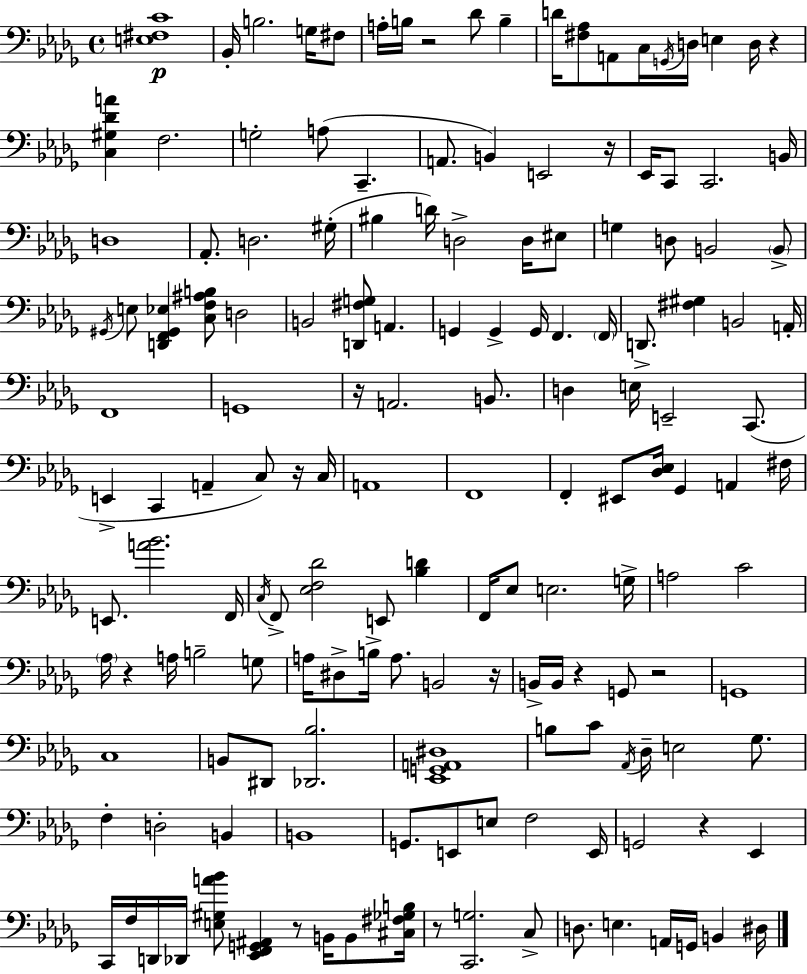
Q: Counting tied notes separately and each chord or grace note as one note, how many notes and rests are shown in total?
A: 158